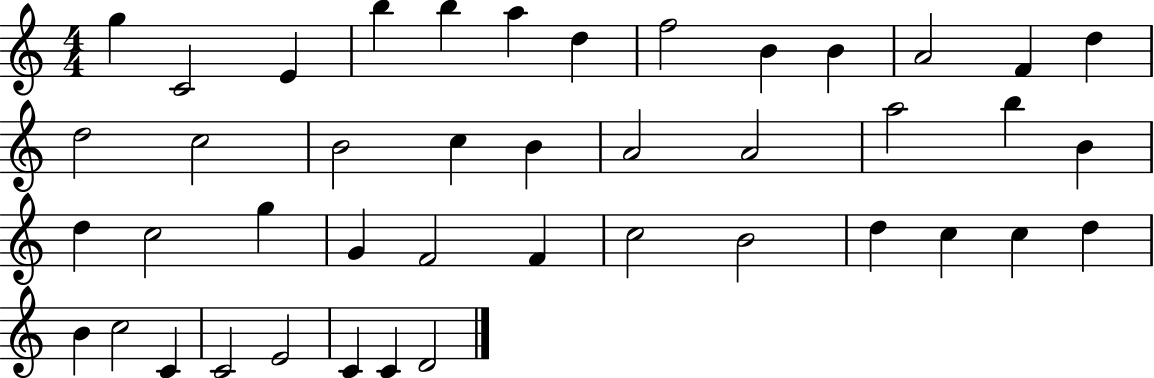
X:1
T:
M:4/4
L:1/8
K:C
g2 C4 E2 | b2 b2 a2 d2 | f4 B2 B2 | A4 F2 d2 |
d4 c4 | B4 c2 B2 | A4 A4 | a4 b2 B2 |
d2 c4 g2 | G2 F4 F2 | c4 B4 | d2 c2 c2 d2 |
B2 c4 C2 | C4 E4 | C2 C2 D4 |]